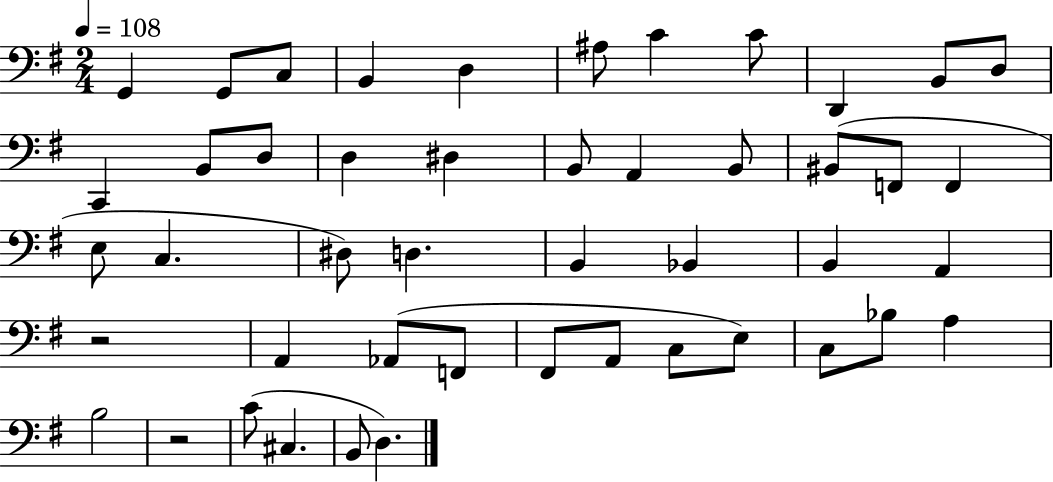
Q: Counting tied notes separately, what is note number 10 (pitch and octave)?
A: B2